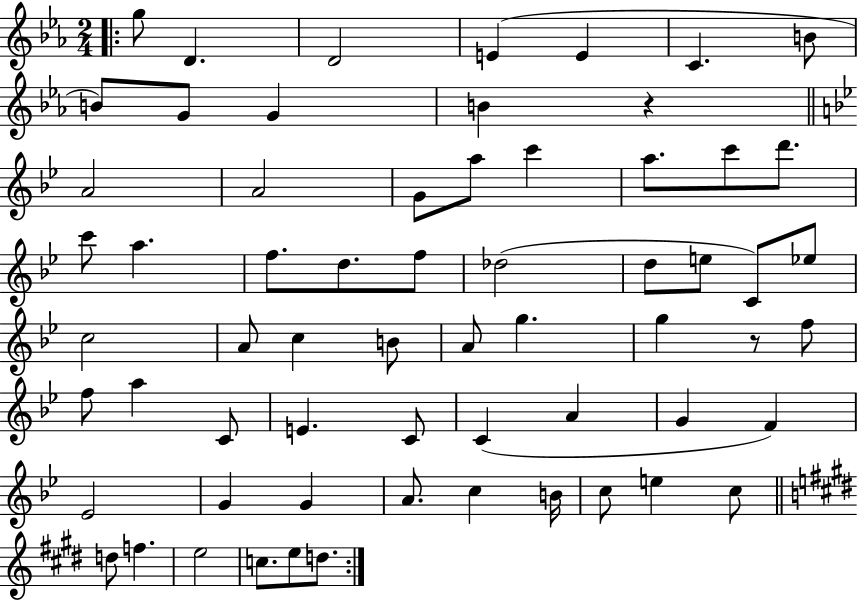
G5/e D4/q. D4/h E4/q E4/q C4/q. B4/e B4/e G4/e G4/q B4/q R/q A4/h A4/h G4/e A5/e C6/q A5/e. C6/e D6/e. C6/e A5/q. F5/e. D5/e. F5/e Db5/h D5/e E5/e C4/e Eb5/e C5/h A4/e C5/q B4/e A4/e G5/q. G5/q R/e F5/e F5/e A5/q C4/e E4/q. C4/e C4/q A4/q G4/q F4/q Eb4/h G4/q G4/q A4/e. C5/q B4/s C5/e E5/q C5/e D5/e F5/q. E5/h C5/e. E5/e D5/e.